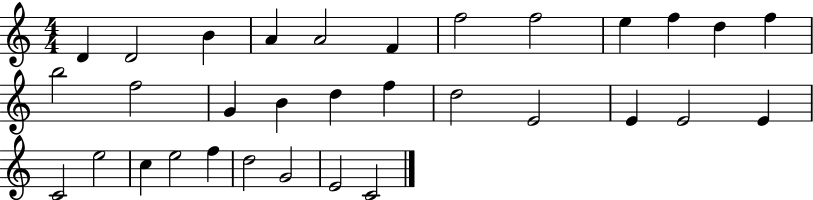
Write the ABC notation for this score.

X:1
T:
M:4/4
L:1/8
K:C
D2 D4 B2 | A2 A4 F2 | f4 f4 | e2 f2 d2 f2 |
b4 f4 | G2 B2 d2 f2 | d4 E4 | E2 E4 E2 |
C4 e4 | c2 e4 f2 | d4 G4 | E4 C4 |]